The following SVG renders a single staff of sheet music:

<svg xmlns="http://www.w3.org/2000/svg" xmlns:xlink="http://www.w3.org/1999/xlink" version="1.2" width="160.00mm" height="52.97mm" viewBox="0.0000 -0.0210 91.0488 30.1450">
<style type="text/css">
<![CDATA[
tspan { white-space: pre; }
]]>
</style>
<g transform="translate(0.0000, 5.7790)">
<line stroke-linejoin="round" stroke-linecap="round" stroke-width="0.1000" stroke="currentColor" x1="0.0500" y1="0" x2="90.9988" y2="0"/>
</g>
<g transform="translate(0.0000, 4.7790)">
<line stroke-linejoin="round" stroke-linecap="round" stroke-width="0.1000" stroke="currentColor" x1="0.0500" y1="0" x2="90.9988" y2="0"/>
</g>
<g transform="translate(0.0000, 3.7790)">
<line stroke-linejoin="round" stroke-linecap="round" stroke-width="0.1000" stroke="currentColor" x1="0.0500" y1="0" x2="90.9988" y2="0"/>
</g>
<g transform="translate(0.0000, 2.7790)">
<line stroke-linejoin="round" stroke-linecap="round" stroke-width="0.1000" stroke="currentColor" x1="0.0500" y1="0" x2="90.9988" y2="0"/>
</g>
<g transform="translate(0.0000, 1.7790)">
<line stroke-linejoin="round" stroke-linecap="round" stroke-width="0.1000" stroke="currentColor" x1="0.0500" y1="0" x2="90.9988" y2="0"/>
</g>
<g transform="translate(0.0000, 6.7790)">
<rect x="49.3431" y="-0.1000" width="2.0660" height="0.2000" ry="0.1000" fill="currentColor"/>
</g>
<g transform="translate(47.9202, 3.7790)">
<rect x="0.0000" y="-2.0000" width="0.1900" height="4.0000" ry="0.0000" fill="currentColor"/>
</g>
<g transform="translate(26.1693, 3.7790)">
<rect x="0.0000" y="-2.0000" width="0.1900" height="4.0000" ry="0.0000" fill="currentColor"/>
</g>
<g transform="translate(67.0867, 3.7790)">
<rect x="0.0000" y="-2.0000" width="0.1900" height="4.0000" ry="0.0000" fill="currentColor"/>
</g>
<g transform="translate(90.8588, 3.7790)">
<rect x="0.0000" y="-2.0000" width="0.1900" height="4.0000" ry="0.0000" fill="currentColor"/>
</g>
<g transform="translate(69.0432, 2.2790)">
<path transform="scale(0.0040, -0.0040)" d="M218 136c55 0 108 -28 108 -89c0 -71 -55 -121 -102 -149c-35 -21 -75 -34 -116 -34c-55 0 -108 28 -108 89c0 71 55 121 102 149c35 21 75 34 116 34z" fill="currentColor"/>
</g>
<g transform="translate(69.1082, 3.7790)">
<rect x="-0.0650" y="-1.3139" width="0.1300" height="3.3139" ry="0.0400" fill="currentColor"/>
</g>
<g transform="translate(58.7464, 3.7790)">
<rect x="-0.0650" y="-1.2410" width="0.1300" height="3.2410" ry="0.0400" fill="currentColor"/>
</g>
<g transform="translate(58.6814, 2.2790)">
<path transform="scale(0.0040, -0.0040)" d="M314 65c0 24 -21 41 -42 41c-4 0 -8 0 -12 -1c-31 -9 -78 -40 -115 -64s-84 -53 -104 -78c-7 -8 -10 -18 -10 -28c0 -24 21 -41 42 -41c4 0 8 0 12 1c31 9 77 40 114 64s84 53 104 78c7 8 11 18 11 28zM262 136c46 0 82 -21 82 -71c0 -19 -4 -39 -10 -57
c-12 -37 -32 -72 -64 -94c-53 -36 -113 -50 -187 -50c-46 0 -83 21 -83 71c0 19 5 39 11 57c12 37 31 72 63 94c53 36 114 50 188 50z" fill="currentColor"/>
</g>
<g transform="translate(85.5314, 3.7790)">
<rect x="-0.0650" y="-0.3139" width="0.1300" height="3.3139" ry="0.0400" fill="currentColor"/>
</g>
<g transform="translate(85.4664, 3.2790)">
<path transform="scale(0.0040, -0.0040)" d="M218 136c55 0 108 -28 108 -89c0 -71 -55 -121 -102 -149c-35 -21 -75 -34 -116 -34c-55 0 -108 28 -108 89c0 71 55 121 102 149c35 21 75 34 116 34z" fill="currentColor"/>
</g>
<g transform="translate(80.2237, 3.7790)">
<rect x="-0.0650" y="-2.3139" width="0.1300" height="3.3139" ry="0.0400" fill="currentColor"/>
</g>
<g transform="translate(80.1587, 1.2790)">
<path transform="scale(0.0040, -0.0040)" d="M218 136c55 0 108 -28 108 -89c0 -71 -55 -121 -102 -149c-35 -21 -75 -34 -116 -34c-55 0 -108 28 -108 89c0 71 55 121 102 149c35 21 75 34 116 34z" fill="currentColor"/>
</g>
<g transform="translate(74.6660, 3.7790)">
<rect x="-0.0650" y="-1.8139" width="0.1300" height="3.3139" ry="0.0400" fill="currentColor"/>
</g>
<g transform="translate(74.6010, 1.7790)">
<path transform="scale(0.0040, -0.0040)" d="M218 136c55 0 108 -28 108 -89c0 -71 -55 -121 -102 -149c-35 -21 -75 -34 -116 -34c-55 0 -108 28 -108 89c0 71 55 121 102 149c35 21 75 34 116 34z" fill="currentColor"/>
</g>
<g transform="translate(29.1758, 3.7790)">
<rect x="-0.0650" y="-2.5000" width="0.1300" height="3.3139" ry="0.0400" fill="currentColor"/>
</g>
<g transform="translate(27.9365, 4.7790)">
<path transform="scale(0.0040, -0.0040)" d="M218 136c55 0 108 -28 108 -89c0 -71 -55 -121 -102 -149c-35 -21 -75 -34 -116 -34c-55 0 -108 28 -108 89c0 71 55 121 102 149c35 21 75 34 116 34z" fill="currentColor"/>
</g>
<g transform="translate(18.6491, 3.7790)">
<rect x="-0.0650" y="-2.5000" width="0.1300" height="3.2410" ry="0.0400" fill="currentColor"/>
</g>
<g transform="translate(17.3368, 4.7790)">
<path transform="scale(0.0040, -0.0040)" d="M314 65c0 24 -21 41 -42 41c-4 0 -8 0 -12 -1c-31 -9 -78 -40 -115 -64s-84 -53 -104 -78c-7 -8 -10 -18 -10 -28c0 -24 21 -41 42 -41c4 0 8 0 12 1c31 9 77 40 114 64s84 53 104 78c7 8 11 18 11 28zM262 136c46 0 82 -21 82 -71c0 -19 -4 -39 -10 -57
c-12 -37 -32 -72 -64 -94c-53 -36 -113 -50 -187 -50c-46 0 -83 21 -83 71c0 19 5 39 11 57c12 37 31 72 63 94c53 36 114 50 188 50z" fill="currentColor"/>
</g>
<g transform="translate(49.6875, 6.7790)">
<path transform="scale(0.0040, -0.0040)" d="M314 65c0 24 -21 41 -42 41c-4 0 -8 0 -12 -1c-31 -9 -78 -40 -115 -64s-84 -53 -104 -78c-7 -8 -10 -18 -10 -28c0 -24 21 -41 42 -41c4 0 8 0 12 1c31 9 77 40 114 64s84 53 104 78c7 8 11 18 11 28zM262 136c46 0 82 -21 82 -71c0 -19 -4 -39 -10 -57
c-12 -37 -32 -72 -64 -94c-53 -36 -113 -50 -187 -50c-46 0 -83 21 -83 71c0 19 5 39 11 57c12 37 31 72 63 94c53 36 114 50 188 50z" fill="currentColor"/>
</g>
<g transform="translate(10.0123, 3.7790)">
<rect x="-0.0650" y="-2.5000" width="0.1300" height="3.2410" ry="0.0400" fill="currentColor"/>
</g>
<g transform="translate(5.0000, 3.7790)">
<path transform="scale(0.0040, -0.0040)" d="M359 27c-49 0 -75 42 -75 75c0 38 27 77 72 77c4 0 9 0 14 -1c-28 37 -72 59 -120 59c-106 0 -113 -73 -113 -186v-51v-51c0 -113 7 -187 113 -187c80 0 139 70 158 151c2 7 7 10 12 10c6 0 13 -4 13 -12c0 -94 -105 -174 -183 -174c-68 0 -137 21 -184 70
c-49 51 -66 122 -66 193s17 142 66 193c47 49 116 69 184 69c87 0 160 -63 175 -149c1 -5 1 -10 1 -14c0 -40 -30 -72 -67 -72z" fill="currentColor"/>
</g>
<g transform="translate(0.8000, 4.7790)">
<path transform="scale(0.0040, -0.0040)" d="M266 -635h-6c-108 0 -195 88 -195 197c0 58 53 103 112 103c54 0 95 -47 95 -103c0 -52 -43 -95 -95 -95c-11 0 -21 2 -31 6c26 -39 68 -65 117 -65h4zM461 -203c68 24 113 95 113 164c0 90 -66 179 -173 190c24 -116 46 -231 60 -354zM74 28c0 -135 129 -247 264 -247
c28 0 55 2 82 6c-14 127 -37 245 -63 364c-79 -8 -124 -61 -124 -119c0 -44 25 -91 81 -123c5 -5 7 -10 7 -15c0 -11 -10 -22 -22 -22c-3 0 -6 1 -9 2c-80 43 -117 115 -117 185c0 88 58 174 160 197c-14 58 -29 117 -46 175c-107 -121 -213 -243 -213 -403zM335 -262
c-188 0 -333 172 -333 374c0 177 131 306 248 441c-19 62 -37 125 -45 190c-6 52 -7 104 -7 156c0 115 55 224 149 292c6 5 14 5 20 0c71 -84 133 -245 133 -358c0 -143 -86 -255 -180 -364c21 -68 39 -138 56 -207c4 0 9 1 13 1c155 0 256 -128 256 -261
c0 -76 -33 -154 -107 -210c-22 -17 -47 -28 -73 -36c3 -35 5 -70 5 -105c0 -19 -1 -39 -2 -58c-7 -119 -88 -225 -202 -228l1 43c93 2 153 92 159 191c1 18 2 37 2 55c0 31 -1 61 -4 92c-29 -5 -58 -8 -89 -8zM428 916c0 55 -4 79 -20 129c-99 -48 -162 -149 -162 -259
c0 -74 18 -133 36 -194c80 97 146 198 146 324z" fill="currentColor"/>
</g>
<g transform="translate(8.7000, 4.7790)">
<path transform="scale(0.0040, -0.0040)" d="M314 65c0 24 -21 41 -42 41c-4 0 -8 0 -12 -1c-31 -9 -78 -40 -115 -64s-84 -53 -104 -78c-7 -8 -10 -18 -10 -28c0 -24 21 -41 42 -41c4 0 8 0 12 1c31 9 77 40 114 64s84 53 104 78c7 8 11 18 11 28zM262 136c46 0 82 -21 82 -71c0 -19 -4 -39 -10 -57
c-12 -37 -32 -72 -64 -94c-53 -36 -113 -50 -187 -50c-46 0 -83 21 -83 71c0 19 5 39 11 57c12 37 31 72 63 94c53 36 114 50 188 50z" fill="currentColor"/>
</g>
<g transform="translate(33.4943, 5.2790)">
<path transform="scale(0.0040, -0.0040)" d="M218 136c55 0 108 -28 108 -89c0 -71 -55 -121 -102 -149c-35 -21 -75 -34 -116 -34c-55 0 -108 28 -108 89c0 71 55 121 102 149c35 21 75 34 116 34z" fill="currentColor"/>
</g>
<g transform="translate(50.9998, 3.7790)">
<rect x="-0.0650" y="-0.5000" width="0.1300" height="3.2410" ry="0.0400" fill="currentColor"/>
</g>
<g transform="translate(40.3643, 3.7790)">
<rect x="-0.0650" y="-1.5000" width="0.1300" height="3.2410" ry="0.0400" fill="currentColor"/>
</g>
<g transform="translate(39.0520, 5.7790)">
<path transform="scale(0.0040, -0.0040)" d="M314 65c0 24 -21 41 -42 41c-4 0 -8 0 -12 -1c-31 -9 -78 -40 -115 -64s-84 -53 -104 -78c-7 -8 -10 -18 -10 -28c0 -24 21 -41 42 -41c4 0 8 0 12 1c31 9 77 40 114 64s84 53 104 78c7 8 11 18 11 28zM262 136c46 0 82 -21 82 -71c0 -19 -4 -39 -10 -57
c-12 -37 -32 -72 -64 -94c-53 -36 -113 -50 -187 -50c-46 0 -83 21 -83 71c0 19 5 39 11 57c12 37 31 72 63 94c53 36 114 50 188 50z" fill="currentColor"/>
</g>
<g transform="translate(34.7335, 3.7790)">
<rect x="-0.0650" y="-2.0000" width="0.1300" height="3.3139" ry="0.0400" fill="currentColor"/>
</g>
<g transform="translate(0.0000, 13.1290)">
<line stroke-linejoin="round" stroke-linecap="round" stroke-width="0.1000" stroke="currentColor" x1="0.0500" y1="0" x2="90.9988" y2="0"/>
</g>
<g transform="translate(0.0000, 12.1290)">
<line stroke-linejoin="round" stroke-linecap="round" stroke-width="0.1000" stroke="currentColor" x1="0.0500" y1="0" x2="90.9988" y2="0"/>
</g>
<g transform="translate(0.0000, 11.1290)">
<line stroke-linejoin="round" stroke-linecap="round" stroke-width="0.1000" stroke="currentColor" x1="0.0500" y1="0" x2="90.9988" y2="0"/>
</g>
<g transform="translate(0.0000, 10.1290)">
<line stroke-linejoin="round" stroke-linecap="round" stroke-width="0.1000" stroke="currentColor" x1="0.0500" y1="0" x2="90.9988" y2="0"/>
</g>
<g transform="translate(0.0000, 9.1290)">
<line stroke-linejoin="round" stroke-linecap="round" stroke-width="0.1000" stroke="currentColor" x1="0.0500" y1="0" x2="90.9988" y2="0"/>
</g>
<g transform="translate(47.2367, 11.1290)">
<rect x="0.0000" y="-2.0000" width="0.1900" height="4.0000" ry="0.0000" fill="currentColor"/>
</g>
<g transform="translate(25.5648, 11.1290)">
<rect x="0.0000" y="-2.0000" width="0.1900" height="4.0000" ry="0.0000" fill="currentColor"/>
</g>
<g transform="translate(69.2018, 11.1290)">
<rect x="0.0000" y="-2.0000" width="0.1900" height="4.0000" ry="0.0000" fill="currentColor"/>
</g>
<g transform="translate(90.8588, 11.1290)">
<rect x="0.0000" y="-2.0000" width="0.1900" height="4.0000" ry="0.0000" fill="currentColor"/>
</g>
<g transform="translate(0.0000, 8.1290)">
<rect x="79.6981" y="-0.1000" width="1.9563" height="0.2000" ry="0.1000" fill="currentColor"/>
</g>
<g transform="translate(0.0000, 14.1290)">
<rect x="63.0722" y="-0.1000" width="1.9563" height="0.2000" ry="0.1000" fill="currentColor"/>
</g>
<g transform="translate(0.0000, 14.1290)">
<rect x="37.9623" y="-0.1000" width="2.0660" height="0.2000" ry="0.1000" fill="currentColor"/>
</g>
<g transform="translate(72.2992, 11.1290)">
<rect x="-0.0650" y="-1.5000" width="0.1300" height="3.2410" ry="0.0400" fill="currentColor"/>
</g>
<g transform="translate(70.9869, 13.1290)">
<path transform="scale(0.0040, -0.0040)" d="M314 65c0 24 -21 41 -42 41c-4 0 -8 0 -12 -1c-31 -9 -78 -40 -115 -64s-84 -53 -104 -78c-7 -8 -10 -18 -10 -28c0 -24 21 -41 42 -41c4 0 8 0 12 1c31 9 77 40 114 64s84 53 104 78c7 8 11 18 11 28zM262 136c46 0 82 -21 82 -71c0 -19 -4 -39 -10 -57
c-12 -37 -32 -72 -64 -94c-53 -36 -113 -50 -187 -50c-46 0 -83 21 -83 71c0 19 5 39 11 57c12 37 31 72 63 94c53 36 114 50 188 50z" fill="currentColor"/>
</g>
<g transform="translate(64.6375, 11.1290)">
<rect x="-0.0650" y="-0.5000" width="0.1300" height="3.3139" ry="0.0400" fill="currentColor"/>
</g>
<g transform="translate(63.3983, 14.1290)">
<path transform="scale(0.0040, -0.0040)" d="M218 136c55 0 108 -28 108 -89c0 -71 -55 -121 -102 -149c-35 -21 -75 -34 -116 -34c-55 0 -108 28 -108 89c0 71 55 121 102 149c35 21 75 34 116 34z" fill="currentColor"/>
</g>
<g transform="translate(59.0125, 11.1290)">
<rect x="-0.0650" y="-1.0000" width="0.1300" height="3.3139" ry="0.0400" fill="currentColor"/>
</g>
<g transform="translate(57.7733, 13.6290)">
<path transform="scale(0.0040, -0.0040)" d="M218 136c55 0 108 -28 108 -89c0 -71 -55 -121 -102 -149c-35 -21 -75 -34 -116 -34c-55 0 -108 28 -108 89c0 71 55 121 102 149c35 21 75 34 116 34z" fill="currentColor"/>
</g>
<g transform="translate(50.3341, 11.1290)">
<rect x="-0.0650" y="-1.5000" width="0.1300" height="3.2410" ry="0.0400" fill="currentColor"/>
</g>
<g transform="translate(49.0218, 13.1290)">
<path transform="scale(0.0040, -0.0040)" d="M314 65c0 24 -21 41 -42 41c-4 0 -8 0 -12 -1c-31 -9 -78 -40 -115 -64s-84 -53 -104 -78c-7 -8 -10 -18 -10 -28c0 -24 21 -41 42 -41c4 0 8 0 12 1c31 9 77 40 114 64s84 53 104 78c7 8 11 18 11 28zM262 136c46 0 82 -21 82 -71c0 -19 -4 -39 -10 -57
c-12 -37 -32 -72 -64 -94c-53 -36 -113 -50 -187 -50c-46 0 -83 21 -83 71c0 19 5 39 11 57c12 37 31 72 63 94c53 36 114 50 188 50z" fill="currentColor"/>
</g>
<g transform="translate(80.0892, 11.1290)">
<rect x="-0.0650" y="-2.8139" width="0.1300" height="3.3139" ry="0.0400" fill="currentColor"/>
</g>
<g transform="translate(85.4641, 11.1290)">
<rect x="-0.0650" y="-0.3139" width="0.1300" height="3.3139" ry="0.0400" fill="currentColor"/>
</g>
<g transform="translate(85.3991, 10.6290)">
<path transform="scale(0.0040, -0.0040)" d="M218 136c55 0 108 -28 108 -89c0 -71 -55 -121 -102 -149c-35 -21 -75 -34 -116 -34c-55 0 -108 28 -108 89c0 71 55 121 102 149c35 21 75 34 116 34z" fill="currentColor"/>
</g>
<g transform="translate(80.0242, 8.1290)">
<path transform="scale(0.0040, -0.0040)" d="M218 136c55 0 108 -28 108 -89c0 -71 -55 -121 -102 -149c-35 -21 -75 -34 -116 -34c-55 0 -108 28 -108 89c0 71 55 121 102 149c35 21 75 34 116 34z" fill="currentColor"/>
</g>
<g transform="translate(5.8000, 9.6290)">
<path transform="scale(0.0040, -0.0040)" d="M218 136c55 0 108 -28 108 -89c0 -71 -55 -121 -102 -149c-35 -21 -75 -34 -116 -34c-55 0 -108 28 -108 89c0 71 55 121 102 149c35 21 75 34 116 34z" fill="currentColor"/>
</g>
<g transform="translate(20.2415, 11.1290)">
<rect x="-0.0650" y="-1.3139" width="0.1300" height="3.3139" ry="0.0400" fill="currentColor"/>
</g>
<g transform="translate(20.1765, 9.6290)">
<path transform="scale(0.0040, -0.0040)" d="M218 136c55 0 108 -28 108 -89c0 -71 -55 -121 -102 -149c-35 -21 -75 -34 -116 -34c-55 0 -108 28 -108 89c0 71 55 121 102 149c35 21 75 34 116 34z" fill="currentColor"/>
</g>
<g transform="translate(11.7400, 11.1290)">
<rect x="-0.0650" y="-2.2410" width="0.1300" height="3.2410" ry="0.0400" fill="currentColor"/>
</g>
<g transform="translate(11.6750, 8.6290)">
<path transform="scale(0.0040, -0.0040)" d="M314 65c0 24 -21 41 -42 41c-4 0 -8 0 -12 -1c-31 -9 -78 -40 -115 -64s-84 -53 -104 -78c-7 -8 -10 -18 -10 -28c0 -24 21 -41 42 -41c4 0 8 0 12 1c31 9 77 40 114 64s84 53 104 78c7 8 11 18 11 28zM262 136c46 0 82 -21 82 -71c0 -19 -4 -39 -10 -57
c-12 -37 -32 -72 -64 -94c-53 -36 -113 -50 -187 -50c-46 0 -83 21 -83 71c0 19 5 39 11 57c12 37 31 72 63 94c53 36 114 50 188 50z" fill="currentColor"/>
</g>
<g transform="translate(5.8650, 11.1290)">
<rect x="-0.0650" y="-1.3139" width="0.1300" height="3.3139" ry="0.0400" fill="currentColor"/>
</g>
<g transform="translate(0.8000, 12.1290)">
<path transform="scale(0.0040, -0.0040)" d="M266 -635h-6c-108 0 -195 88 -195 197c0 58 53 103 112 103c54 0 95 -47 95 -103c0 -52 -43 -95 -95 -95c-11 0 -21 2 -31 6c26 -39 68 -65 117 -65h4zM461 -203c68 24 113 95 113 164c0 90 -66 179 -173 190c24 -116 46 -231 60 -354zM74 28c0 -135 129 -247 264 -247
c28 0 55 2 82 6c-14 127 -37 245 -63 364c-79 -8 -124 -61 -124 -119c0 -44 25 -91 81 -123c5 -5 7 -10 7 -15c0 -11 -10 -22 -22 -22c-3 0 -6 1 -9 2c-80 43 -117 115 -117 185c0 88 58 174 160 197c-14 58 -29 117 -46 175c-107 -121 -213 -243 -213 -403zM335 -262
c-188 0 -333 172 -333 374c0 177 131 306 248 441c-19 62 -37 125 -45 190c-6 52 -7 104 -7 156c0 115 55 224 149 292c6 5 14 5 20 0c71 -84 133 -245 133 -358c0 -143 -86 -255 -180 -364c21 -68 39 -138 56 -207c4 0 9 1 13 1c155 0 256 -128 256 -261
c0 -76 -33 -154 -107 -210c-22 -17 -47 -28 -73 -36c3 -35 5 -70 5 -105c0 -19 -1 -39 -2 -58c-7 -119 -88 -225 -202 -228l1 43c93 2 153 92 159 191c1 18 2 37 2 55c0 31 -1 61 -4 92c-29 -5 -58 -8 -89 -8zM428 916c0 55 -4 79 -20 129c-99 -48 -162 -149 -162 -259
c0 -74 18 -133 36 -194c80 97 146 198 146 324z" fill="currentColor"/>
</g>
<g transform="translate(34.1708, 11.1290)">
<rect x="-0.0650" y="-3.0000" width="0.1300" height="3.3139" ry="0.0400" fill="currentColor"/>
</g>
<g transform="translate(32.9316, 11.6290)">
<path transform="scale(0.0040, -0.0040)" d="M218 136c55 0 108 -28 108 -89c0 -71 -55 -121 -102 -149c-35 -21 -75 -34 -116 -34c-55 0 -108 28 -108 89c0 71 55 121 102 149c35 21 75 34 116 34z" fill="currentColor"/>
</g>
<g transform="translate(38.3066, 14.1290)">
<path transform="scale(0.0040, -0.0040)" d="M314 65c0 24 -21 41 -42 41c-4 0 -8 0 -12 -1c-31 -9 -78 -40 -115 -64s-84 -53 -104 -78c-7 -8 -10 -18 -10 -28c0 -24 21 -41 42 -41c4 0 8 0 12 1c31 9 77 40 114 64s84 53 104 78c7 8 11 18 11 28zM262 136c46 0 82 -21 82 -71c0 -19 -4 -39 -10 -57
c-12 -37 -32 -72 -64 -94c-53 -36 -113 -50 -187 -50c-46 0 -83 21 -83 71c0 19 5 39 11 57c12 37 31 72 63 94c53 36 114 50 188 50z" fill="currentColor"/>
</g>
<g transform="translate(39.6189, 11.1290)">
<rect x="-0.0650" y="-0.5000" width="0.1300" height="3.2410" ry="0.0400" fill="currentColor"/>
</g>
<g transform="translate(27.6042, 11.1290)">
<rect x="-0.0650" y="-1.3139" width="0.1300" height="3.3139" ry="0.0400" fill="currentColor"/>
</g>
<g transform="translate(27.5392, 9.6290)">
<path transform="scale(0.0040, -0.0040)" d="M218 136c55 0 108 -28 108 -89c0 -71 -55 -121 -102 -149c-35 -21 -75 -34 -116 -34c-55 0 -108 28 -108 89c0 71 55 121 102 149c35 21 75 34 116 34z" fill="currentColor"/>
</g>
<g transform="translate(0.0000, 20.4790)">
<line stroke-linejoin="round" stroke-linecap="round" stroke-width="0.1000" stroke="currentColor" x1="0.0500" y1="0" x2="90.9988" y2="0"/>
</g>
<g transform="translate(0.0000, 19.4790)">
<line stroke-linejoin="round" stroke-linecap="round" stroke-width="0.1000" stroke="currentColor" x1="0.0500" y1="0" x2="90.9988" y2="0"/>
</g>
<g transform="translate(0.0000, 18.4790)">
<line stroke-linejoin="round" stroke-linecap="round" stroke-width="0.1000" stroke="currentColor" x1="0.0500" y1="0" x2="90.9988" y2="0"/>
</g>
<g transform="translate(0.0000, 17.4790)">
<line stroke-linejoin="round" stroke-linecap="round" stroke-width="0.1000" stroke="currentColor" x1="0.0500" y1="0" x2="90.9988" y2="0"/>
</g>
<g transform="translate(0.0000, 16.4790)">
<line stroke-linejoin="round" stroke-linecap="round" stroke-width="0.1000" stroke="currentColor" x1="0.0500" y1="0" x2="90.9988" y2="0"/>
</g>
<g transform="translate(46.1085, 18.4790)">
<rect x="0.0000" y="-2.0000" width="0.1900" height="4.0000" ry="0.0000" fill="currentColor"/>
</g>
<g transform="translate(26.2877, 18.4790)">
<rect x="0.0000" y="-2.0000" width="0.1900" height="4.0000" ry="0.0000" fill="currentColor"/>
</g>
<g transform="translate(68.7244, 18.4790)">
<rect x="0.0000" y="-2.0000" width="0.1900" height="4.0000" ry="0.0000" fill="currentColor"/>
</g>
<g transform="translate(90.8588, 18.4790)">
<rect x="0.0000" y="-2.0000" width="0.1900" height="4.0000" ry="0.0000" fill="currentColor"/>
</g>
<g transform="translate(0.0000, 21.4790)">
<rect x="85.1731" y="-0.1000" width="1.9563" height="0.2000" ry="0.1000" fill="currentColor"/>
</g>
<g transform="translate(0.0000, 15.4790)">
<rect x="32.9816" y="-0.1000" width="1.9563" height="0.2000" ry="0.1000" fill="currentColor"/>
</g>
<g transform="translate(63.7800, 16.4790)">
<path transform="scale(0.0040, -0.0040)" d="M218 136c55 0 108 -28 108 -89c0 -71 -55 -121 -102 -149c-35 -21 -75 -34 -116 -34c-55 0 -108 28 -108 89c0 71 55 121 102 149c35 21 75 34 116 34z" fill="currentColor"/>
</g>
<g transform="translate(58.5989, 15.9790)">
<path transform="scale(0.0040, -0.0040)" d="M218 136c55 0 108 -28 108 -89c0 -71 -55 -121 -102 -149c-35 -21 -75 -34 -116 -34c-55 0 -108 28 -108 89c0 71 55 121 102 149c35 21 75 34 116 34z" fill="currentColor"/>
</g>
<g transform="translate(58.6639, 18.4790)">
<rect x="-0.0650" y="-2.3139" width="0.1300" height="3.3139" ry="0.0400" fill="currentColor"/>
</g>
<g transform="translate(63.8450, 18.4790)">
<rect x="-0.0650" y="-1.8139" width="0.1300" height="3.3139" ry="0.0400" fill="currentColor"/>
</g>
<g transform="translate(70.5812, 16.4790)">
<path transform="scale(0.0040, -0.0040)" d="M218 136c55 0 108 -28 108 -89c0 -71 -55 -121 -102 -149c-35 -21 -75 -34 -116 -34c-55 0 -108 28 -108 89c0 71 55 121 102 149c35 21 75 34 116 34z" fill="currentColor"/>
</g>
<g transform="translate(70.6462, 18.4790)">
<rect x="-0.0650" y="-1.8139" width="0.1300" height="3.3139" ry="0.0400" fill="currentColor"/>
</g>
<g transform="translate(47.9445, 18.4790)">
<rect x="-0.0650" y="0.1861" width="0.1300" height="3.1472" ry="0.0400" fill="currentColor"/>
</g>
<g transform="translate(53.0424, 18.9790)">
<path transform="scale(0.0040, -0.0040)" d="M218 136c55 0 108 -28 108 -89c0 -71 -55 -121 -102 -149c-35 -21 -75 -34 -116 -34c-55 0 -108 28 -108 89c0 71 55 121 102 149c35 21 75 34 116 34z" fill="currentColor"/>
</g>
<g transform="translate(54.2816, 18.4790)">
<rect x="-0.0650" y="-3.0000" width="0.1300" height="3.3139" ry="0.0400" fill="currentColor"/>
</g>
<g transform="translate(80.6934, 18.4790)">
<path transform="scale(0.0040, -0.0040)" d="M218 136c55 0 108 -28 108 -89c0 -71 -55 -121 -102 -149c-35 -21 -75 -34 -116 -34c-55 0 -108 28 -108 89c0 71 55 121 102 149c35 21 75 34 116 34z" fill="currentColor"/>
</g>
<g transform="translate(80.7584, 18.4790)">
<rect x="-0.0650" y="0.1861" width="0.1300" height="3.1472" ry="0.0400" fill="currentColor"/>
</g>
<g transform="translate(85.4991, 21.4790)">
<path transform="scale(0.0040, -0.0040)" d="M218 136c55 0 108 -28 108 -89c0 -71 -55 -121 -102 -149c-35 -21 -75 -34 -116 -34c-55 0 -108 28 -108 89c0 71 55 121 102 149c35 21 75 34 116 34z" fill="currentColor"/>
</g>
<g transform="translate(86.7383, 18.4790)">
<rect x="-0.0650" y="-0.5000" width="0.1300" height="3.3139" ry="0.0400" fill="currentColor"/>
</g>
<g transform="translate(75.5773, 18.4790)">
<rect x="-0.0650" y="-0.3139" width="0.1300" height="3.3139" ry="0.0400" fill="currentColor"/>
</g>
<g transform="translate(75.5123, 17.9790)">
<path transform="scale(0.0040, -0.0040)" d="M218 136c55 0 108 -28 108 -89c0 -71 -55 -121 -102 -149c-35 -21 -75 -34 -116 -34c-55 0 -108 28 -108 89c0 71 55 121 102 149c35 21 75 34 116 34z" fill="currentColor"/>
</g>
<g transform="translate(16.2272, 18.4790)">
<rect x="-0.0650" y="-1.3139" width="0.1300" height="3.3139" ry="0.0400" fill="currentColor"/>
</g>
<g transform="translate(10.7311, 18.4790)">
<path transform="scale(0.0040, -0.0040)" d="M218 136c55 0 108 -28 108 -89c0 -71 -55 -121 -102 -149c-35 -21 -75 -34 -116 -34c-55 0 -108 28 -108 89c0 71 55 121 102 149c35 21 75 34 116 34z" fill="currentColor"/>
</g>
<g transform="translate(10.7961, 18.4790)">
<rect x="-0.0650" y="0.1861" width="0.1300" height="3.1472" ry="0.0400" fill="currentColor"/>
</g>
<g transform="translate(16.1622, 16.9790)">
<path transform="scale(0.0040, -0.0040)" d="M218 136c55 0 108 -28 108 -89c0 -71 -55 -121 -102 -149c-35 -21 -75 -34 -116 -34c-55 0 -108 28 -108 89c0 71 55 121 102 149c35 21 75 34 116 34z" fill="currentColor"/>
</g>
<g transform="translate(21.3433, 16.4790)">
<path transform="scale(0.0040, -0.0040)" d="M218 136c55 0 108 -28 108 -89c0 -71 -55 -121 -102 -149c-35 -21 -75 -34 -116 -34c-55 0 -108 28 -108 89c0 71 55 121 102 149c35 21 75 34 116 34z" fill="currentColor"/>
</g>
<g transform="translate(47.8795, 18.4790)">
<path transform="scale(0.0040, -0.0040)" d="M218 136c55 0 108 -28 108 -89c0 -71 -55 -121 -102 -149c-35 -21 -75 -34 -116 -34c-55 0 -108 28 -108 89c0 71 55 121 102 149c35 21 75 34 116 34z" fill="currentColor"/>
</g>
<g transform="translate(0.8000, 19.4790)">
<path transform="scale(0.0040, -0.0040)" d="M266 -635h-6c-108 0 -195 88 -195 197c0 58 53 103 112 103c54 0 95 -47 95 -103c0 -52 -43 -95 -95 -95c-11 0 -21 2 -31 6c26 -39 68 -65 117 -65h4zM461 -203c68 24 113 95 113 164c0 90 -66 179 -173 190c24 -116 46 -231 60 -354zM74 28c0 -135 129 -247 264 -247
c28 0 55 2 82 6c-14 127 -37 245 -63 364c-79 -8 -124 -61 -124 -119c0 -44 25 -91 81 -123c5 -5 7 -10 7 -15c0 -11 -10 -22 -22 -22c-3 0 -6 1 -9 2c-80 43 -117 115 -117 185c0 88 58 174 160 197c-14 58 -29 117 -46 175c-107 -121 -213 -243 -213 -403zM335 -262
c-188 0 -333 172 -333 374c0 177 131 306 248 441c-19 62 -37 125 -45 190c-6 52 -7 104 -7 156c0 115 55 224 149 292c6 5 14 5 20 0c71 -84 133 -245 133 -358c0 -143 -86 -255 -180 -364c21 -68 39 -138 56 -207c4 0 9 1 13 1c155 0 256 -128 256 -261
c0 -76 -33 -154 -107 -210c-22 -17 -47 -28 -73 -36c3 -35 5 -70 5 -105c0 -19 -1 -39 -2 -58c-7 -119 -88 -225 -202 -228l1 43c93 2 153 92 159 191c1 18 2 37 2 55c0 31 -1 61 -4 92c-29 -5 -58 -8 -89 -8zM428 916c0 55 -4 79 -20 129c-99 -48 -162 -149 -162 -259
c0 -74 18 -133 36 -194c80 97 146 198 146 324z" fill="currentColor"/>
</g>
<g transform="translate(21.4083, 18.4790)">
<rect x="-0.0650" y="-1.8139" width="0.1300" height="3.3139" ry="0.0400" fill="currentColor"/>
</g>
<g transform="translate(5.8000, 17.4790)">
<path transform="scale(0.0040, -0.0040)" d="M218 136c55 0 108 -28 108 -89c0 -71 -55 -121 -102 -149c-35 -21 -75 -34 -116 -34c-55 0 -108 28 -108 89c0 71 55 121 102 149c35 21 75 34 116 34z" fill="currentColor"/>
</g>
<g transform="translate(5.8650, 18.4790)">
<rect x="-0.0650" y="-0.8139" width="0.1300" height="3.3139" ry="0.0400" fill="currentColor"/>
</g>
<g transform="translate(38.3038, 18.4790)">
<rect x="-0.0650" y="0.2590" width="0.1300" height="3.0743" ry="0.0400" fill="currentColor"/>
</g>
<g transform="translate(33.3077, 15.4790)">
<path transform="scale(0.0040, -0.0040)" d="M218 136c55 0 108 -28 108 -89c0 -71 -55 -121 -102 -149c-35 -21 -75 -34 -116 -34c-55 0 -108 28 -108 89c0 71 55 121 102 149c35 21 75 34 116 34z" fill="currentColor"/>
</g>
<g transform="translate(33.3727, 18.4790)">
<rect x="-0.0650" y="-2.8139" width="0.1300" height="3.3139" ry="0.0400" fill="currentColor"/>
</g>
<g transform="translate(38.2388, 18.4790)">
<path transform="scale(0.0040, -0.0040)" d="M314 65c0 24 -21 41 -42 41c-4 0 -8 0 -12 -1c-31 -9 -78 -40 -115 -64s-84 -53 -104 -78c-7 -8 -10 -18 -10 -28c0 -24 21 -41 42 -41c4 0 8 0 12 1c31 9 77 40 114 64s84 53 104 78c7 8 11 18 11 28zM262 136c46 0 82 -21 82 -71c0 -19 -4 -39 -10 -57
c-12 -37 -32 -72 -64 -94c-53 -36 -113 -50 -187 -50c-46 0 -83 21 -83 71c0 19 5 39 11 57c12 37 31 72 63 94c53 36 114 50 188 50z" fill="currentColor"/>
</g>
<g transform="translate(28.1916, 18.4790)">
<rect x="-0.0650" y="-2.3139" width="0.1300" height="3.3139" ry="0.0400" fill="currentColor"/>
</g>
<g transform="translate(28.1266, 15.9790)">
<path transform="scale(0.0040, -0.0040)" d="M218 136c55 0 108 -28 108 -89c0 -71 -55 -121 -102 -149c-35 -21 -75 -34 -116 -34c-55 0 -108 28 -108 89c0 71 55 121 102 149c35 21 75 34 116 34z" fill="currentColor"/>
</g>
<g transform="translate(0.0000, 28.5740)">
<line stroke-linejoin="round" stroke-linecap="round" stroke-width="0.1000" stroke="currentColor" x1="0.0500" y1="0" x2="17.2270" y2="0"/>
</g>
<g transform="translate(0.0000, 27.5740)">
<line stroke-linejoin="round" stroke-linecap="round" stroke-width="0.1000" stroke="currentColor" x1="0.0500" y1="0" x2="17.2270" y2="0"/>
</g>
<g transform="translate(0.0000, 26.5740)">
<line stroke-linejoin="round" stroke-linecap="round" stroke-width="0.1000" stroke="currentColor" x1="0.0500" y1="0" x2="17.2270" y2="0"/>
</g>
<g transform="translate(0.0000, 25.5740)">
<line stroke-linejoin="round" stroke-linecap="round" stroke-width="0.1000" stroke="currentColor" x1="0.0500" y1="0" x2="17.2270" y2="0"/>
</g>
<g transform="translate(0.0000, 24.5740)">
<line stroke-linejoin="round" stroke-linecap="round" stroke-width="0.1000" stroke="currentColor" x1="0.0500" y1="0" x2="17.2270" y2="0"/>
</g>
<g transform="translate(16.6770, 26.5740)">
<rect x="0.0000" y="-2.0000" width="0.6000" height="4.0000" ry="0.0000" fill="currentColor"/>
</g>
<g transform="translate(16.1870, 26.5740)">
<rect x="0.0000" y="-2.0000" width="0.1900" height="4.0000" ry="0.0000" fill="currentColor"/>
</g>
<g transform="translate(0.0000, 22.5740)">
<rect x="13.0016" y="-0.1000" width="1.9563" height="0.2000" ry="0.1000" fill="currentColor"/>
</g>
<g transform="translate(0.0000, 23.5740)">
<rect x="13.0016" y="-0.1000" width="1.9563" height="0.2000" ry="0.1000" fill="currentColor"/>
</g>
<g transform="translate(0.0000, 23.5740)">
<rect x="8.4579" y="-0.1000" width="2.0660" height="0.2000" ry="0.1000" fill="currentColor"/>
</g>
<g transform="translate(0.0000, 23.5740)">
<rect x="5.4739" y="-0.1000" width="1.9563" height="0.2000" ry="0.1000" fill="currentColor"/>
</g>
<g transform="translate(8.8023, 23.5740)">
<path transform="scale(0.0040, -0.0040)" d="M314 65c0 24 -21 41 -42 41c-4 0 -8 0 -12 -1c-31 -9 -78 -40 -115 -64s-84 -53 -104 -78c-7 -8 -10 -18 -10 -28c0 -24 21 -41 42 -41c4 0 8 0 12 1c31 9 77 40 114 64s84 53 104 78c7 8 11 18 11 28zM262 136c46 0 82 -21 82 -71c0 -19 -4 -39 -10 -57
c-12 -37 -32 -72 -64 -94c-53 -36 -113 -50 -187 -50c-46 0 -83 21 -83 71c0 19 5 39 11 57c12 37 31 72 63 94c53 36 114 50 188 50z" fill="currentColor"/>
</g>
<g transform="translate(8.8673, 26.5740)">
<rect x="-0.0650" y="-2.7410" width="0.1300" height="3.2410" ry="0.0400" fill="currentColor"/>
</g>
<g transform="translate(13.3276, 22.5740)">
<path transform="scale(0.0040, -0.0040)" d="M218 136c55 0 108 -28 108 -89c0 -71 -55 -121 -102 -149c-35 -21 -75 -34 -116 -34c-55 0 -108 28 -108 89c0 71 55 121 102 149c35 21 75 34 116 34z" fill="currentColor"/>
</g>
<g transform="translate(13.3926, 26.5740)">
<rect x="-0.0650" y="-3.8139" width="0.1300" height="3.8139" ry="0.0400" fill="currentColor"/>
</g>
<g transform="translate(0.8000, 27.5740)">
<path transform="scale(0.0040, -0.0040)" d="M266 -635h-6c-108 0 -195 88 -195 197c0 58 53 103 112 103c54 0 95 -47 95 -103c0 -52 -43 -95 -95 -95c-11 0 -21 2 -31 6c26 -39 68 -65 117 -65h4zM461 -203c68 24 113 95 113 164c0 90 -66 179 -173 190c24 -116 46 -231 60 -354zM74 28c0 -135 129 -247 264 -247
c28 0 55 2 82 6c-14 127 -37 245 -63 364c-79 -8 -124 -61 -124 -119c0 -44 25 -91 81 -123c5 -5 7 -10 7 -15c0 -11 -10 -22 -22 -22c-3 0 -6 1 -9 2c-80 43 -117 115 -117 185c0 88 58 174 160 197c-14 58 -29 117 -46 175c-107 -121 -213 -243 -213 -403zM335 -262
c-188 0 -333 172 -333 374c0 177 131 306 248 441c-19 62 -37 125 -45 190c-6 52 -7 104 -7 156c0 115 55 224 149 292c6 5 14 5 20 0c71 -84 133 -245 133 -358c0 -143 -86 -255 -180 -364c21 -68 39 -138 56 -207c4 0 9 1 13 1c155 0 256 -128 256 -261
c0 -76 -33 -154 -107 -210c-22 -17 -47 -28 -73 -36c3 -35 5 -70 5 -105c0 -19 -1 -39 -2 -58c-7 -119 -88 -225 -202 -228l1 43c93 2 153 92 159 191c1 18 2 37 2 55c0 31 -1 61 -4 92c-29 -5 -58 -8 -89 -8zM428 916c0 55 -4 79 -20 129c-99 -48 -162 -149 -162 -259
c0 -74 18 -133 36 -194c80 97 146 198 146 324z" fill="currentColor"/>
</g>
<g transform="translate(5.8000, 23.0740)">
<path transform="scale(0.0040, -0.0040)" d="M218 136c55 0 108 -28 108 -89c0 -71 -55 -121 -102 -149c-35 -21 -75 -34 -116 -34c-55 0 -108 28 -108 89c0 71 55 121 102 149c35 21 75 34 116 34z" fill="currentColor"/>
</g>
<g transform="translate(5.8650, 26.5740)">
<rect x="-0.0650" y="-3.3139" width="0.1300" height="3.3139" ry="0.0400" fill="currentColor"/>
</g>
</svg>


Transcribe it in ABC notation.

X:1
T:
M:C
L:1/8
K:C
G4 G4 | G2 F2 E4 | C4 e4 | e2 f2 g2 c2 |
e2 g4 e2 | e2 A2 C4 | E4 D2 C2 | E4 a2 c2 |
d2 B2 e2 f2 | g2 a2 B4 | B2 A2 g2 f2 | f2 c2 B2 C2 |
b2 a4 c'2 |]